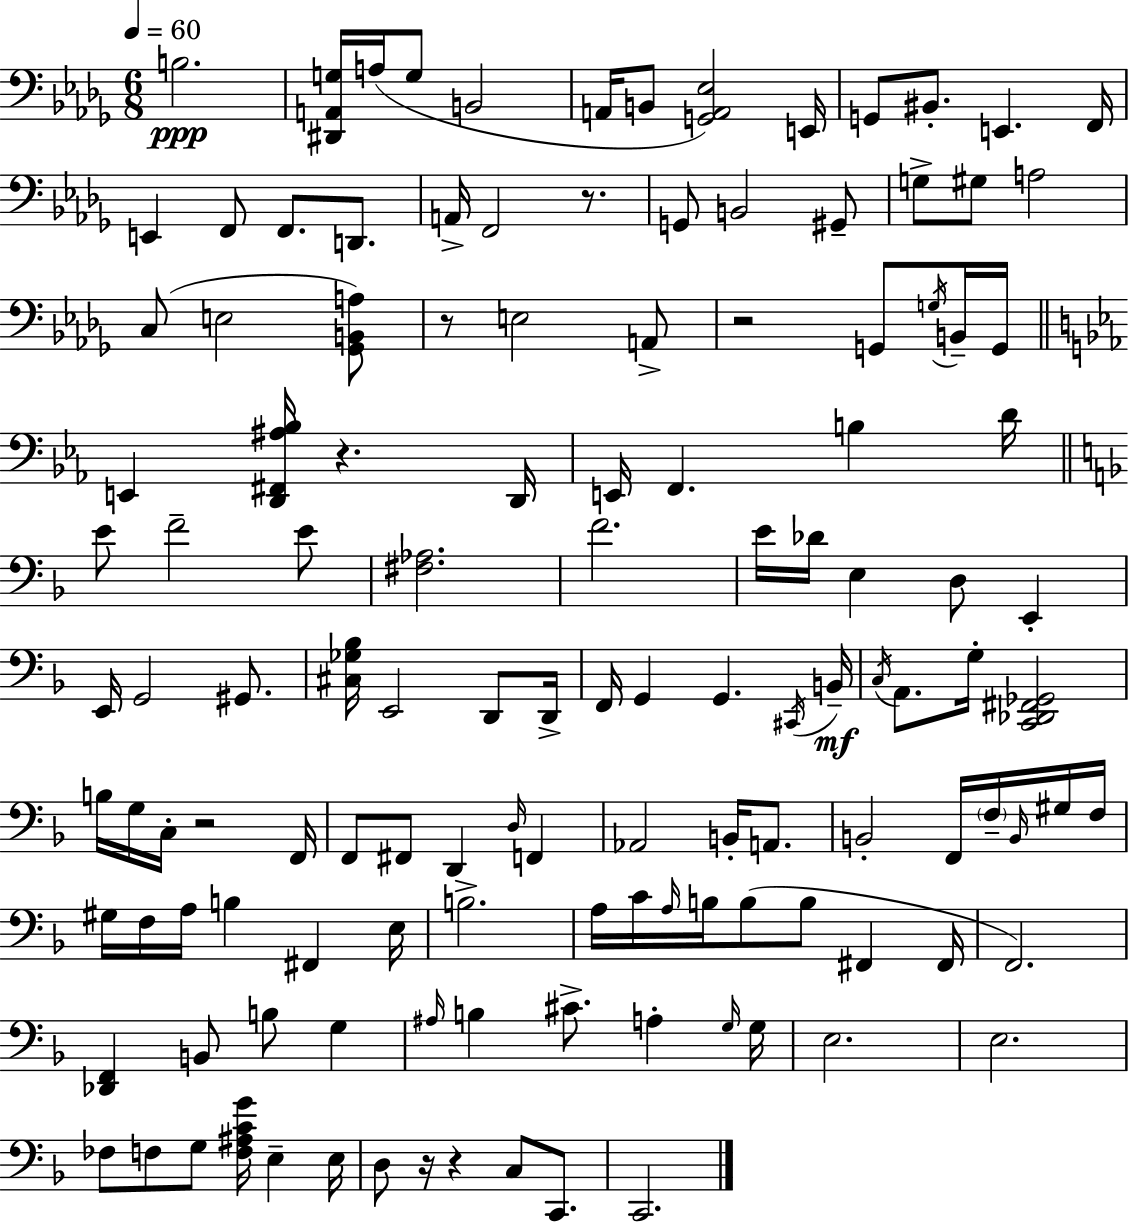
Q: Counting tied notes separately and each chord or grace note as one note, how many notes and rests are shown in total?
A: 130